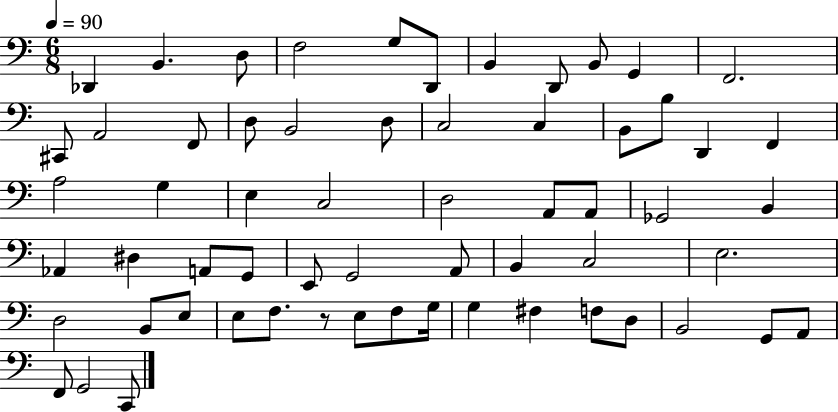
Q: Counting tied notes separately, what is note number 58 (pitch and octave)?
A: F2